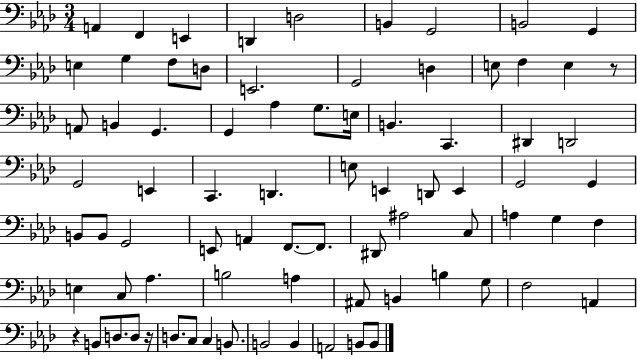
A2/q F2/q E2/q D2/q D3/h B2/q G2/h B2/h G2/q E3/q G3/q F3/e D3/e E2/h. G2/h D3/q E3/e F3/q E3/q R/e A2/e B2/q G2/q. G2/q Ab3/q G3/e. E3/s B2/q. C2/q. D#2/q D2/h G2/h E2/q C2/q. D2/q. E3/e E2/q D2/e E2/q G2/h G2/q B2/e B2/e G2/h E2/e A2/q F2/e. F2/e. D#2/e A#3/h C3/e A3/q G3/q F3/q E3/q C3/e Ab3/q. B3/h A3/q A#2/e B2/q B3/q G3/e F3/h A2/q R/q B2/e D3/e. D3/e R/s D3/e. C3/e C3/q B2/e. B2/h B2/q A2/h B2/e B2/e